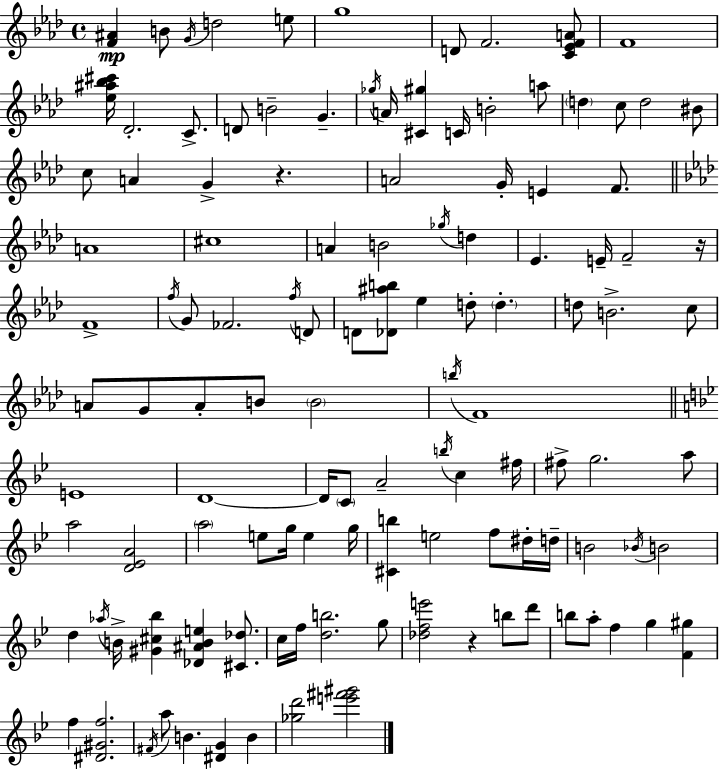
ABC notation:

X:1
T:
M:C
L:1/8
K:Ab
!mp![F^A]2 =B {/G/2} =d4 =e | g8 | =D F6 [CEF=A] | F8 |
[e^ab^c']/2 .D6 !accent!=C3/2 | =D !tenuto!=B4 !tenuto!G3 | {/_g/2} =A/2 [^C^g]2 =C/2 .=B4 =a | =d2 c =d4 ^B |
c =A2 !accent!G2 z3 | =A4 .G/2 =E2 F3/2 ||
K:Ab
=A8 | ^c8 | =A2 =B4 {/_g/2} =d2 | E3 !tenuto!=E/2 !tenuto!F4 z/2 |
!accent!F8 | {/f/2} G _F6 {/=f/2} =D | =D [_D^a=b] e2 .=d .=d3 | =d !accent!=B6 c |
=A G .=A =B =B4 | {/=b/2} F8 ||
K:Gm
=E8 | D8- | D/2 C !tenuto!A4 {/=b/2} c2 ^f/2 | !accent!^f g6 a |
a4 [DEA]4 | a4 =e g/2 =e2 g/2 | [^C=b]2 =e4 f .^d/2 !tenuto!=d/2 | =B4 {/_B/2} =B4 |
d2 {/_a/2} !accent!=B/2 [^G^c_b]2 [_D^A=B=e]2 [^C_d]3/2 | c/2 f/2 [d=b]6 g | [_df=e']4 z2 =b =d' | =b .a f2 g2 [F^g]2 |
f2 [^D^Gf]6 | {/^F/2} a =B3 [^DG]2 =B2 | [_gd']4 [=e'^f'^g']4 |]